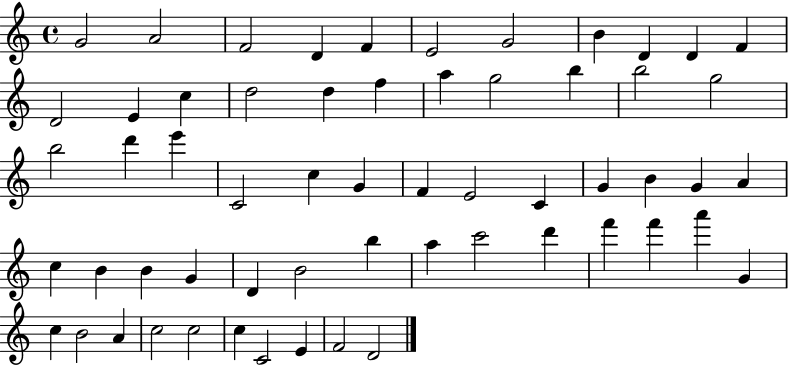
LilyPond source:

{
  \clef treble
  \time 4/4
  \defaultTimeSignature
  \key c \major
  g'2 a'2 | f'2 d'4 f'4 | e'2 g'2 | b'4 d'4 d'4 f'4 | \break d'2 e'4 c''4 | d''2 d''4 f''4 | a''4 g''2 b''4 | b''2 g''2 | \break b''2 d'''4 e'''4 | c'2 c''4 g'4 | f'4 e'2 c'4 | g'4 b'4 g'4 a'4 | \break c''4 b'4 b'4 g'4 | d'4 b'2 b''4 | a''4 c'''2 d'''4 | f'''4 f'''4 a'''4 g'4 | \break c''4 b'2 a'4 | c''2 c''2 | c''4 c'2 e'4 | f'2 d'2 | \break \bar "|."
}